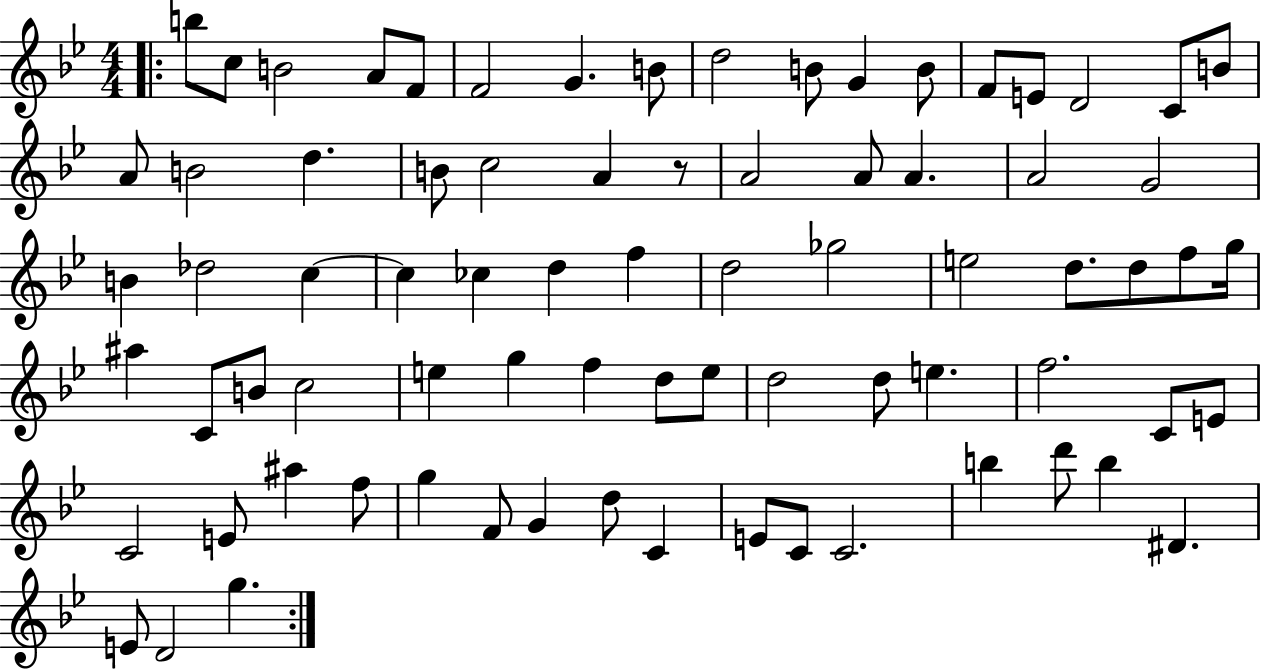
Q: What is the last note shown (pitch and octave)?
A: G5